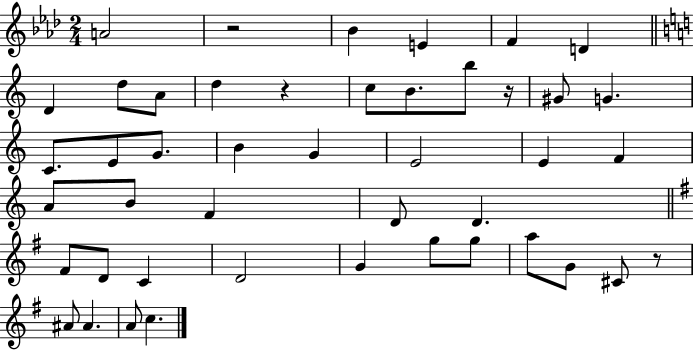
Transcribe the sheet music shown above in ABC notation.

X:1
T:
M:2/4
L:1/8
K:Ab
=A4 | z4 | B2 =E2 | F2 =D2 ||
K:Am
D2 d A | d2 z2 | c B3/2 b z/2 | ^G =G3 |
C3/2 E G3/2 | B2 G2 | E4 | E2 F2 |
A B F2 | D D3 ||
K:G
F D C2 | D4 | G2 g g | a G ^C z |
^A ^A3 | A c3 |]